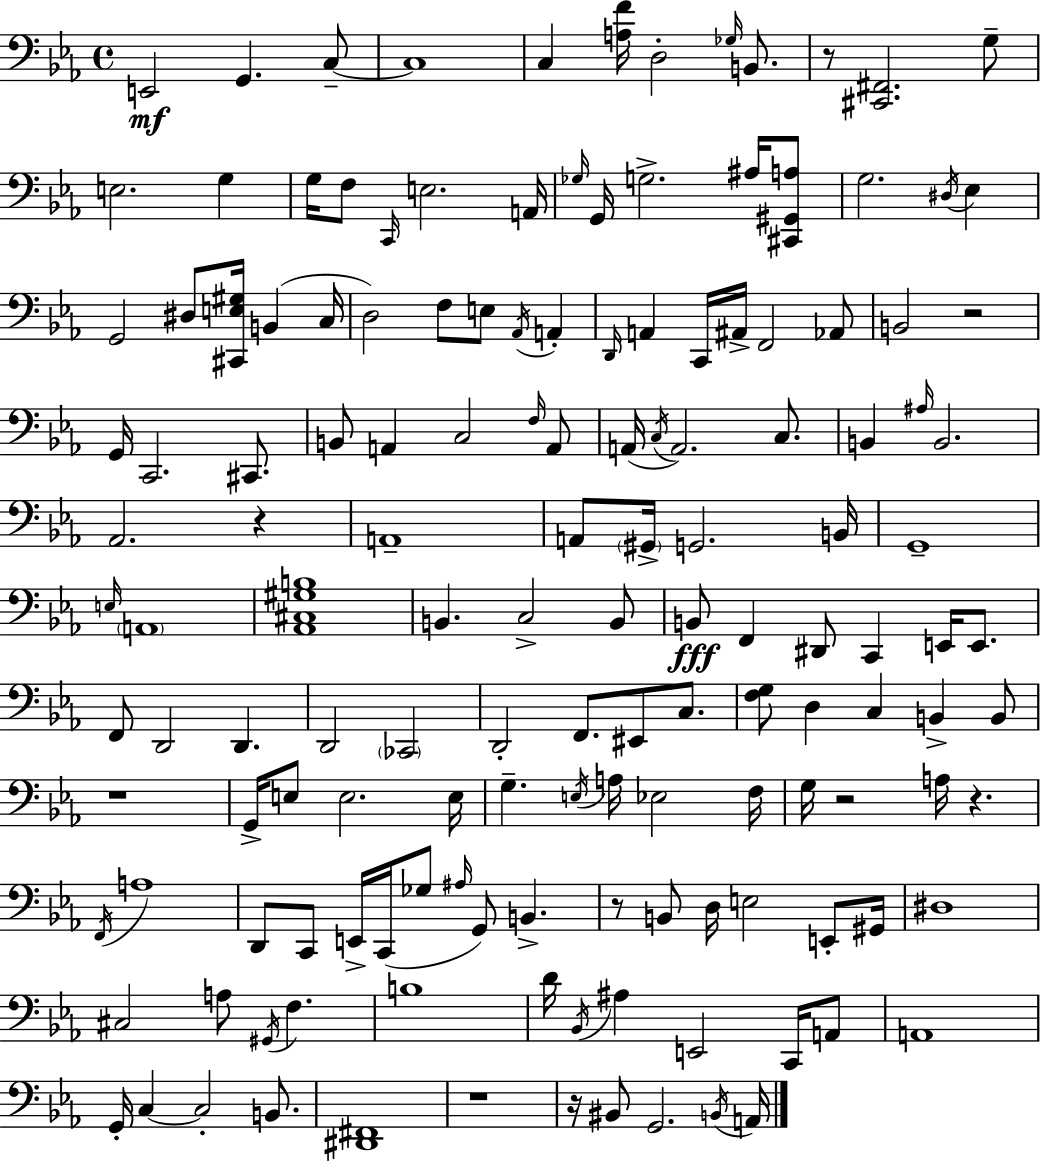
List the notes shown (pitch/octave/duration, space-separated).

E2/h G2/q. C3/e C3/w C3/q [A3,F4]/s D3/h {Gb3/s} B2/e. R/e [C#2,F#2]/h. G3/e E3/h. G3/q G3/s F3/e {C2/s} E3/h. A2/s {Gb3/s} G2/s G3/h. A#3/s [C#2,G#2,A3]/e G3/h. {D#3/s} Eb3/q G2/h D#3/e [C#2,E3,G#3]/s B2/q C3/s D3/h F3/e E3/e {Ab2/s} A2/q {D2/s} A2/q C2/s A#2/s F2/h Ab2/e B2/h R/h G2/s C2/h. C#2/e. B2/e A2/q C3/h {F3/s} A2/e A2/s {C3/s} A2/h. C3/e. B2/q {A#3/s} B2/h. Ab2/h. R/q A2/w A2/e G#2/s G2/h. B2/s G2/w {E3/s} A2/w [Ab2,C#3,G#3,B3]/w B2/q. C3/h B2/e B2/e F2/q D#2/e C2/q E2/s E2/e. F2/e D2/h D2/q. D2/h Cb2/h D2/h F2/e. E#2/e C3/e. [F3,G3]/e D3/q C3/q B2/q B2/e R/w G2/s E3/e E3/h. E3/s G3/q. {E3/s} A3/s Eb3/h F3/s G3/s R/h A3/s R/q. {F2/s} A3/w D2/e C2/e E2/s C2/s Gb3/e {A#3/s} G2/e B2/q. R/e B2/e D3/s E3/h E2/e G#2/s D#3/w C#3/h A3/e {G#2/s} F3/q. B3/w D4/s {Bb2/s} A#3/q E2/h C2/s A2/e A2/w G2/s C3/q C3/h B2/e. [D#2,F#2]/w R/w R/s B#2/e G2/h. {B2/s} A2/s